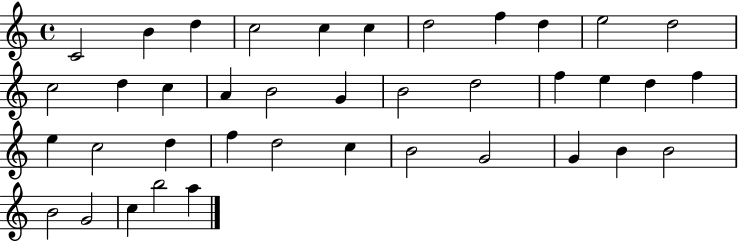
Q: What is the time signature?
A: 4/4